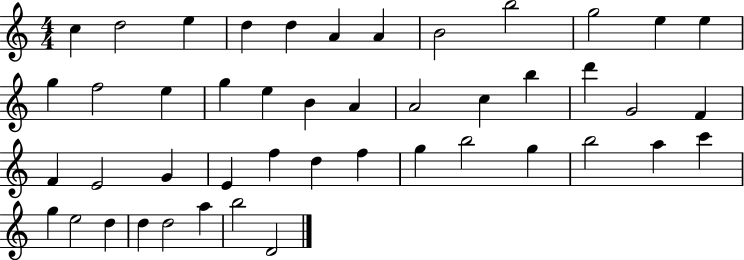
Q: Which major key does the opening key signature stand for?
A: C major